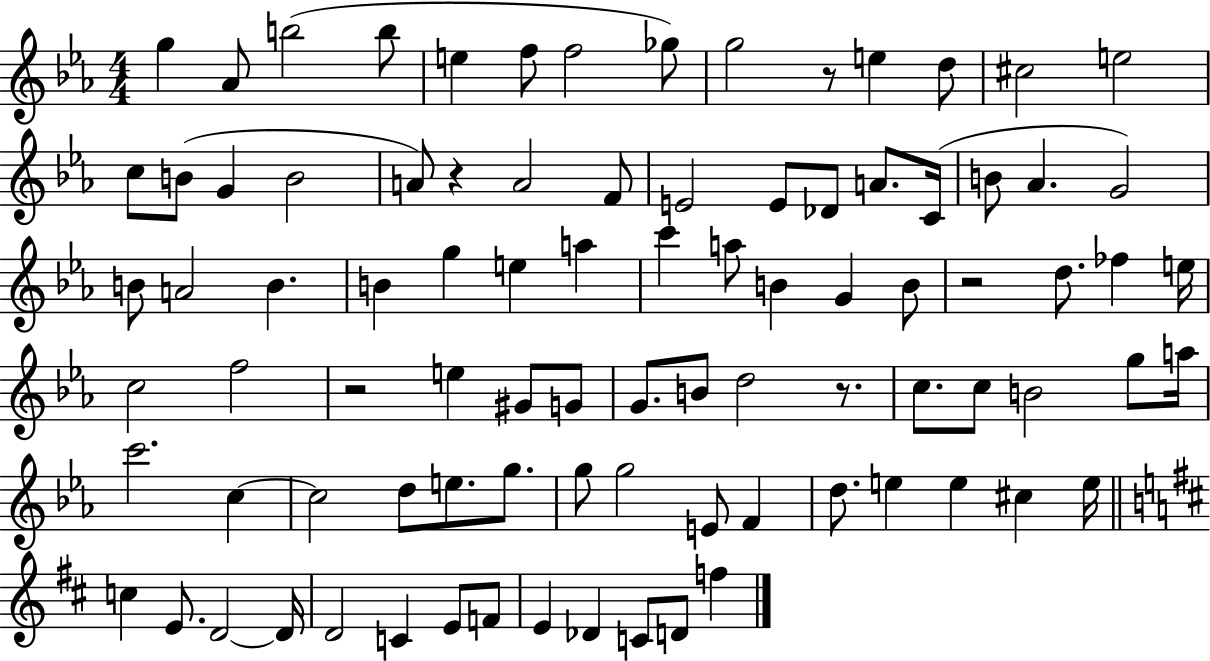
X:1
T:
M:4/4
L:1/8
K:Eb
g2 A (=b4 =b | =e2 f f4 _g) | g4 z =e2 d | ^c4 =e4 |
c (=B G2 =B4 | =A) z2 =A4 F | =E4 =E _D =A3/2 (C/2 | =B A3 G4) |
=B =A4 =B3 | =B2 g2 =e2 =a2 | c'2 =a =B2 G2 =B | z4 d3/2 _f2 =e/2 |
c4 f4 | z4 =e2 ^G =G | G3/2 =B d4 z3/2 | c3/2 c =B4 g =a/2 |
c'6 c2- | c4 d =e3/2 g3/2 | g g4 =E F2 | d3/2 =e2 =e2 ^c2 =e/2 ||
K:D
=c2 E3/2 D4- D/2 | D4 =C2 E =F | E2 _D2 =C =D =f2 |]